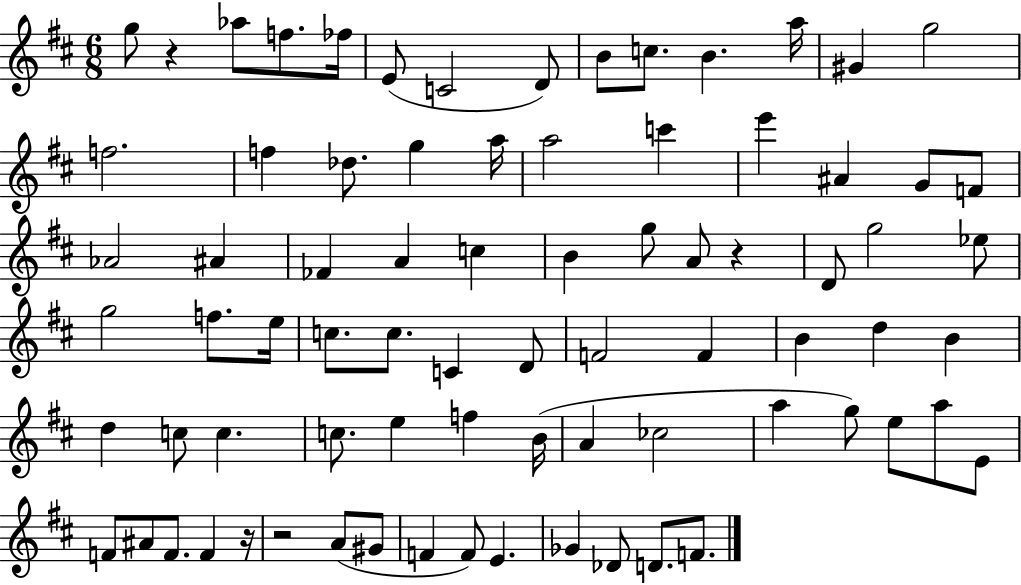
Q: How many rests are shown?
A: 4